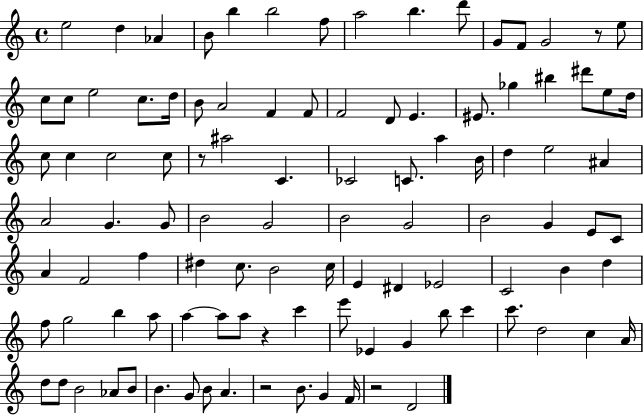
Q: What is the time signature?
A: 4/4